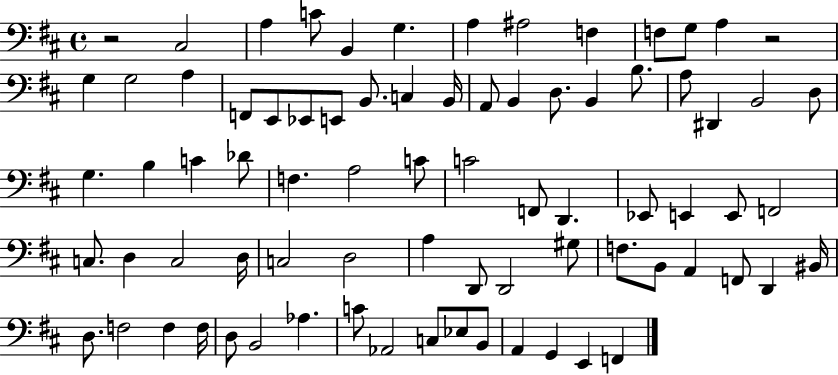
X:1
T:
M:C
L:1/8
K:D clef=bass
z4 C,4 | A,2 =C B,,2 G,3 | A,2 ^A,4 =F,2 | =F, G, A,2 z4 |
G,2 G,4 A,2 | =F,, E,, _E,, =E,, B,,3/2 =C,2 B,,/2 | A,, B,,2 D,3/2 B,,2 B,3/2 | A, ^D,,2 B,,4 =D, |
G,3 B,2 =C2 _D | =F,3 A,4 =C | =C4 =F,, D,,3 | _E,, =E,,2 =E,, =F,,4 |
=C,3/2 D,2 =C,4 D,/2 | =C,4 D,4 | A,2 D,, D,,4 ^G, | =F,3/2 B,, A,,2 =F,, D,,2 ^B,,/2 |
D,3/2 =F,4 =F,2 =F,/2 | D, B,,4 _A,3 | =C _A,,4 =C, _E, B,, | A,,2 G,,2 E,,2 =F,,2 |]